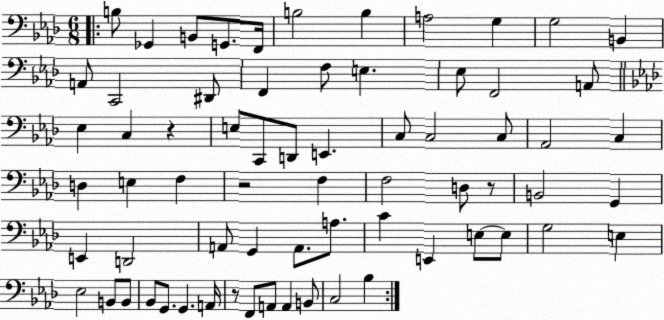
X:1
T:
M:6/8
L:1/8
K:Ab clef=bass
|: =B, _G,,2 =B,, =G,,3/2 F,,/2 | =B,4 =B,2 | =A,4 G,2 | G,4 =B,,2 |
=A,, C,,4 ^D,, | F,,2 F, =E,3 | E, F,,4 =A,, ||
K:Fm clef=bass
E,2 C,2 z2 | =E, C,, =D,, =E,,3 | C, C,4 C, | A,,4 C,2 |
=D,2 =E,2 F,2 | z4 F,2 | F,4 =D, z | =B,,4 G,,2 |
=E,,2 =D,,4 | =A,, G,,2 =A,,3/2 =A,3/2 | C2 =E,,2 =E,- =E, | G,4 =E,2 |
E,4 =B,, =B,, | B,, G,,3/2 G,,3 =A,,/2 | z F,, =A,, =A,,2 =B,, | C,4 B,2 :|